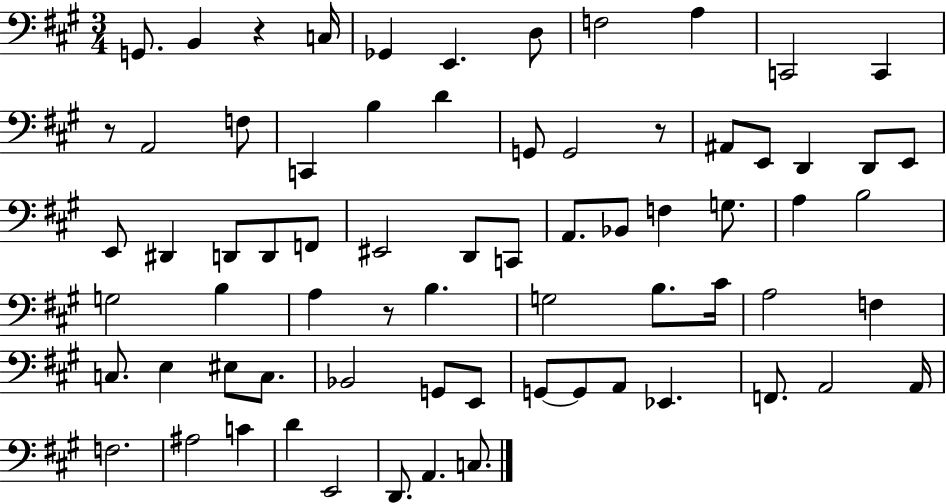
X:1
T:
M:3/4
L:1/8
K:A clef=bass
=G,,3/2 B,,2 z2 =C,/2 | _G,,2 E,,3 D, | =F,4 A,2 | =C,,4 =C,,2 |
z A,,4 =F, | =C,,2 B,2 D2 | =G,, =G,,4 z | ^A,, E,, D,,2 D,, E,, |
E,, ^D,,2 =D,, =D,, =F,, | ^E,,4 D,, =C,, | A,,3/2 _B,, =F,2 =G,3/2 | A,2 B,4 |
=G,4 B,2 | A,2 z B,3 | =G,4 B,3/2 C/2 | A,4 =F,2 |
=C,3/2 E,2 ^E, =C,3/2 | _B,,4 =G,, E,, | =G,,- =G,, A,, _E,,3 | =F,,3/2 A,,4 A,,/2 |
=F,6 | ^A,4 =C2 | D2 E,,4 | D,,3/2 A,,3 =C,3/2 |]